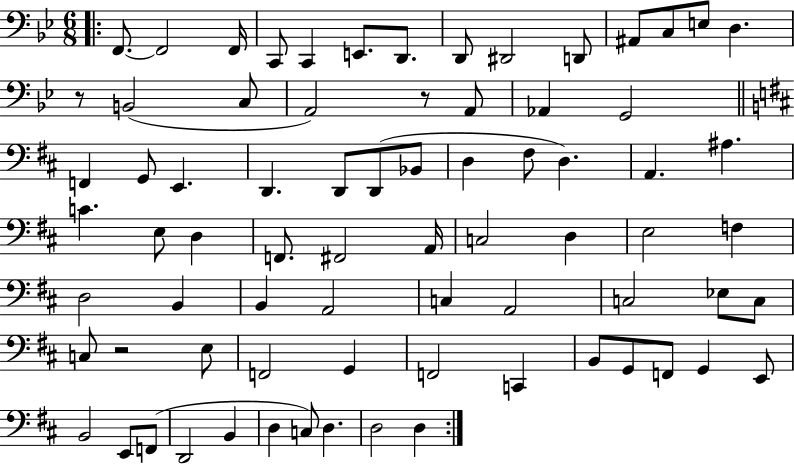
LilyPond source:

{
  \clef bass
  \numericTimeSignature
  \time 6/8
  \key bes \major
  \repeat volta 2 { \bar ".|:" f,8.~ f,2 f,16 | c,8 c,4 e,8. d,8. | d,8 dis,2 d,8 | ais,8 c8 e8 d4. | \break r8 b,2( c8 | a,2) r8 a,8 | aes,4 g,2 | \bar "||" \break \key d \major f,4 g,8 e,4. | d,4. d,8 d,8( bes,8 | d4 fis8 d4.) | a,4. ais4. | \break c'4. e8 d4 | f,8. fis,2 a,16 | c2 d4 | e2 f4 | \break d2 b,4 | b,4 a,2 | c4 a,2 | c2 ees8 c8 | \break c8 r2 e8 | f,2 g,4 | f,2 c,4 | b,8 g,8 f,8 g,4 e,8 | \break b,2 e,8 f,8( | d,2 b,4 | d4 c8) d4. | d2 d4 | \break }
}